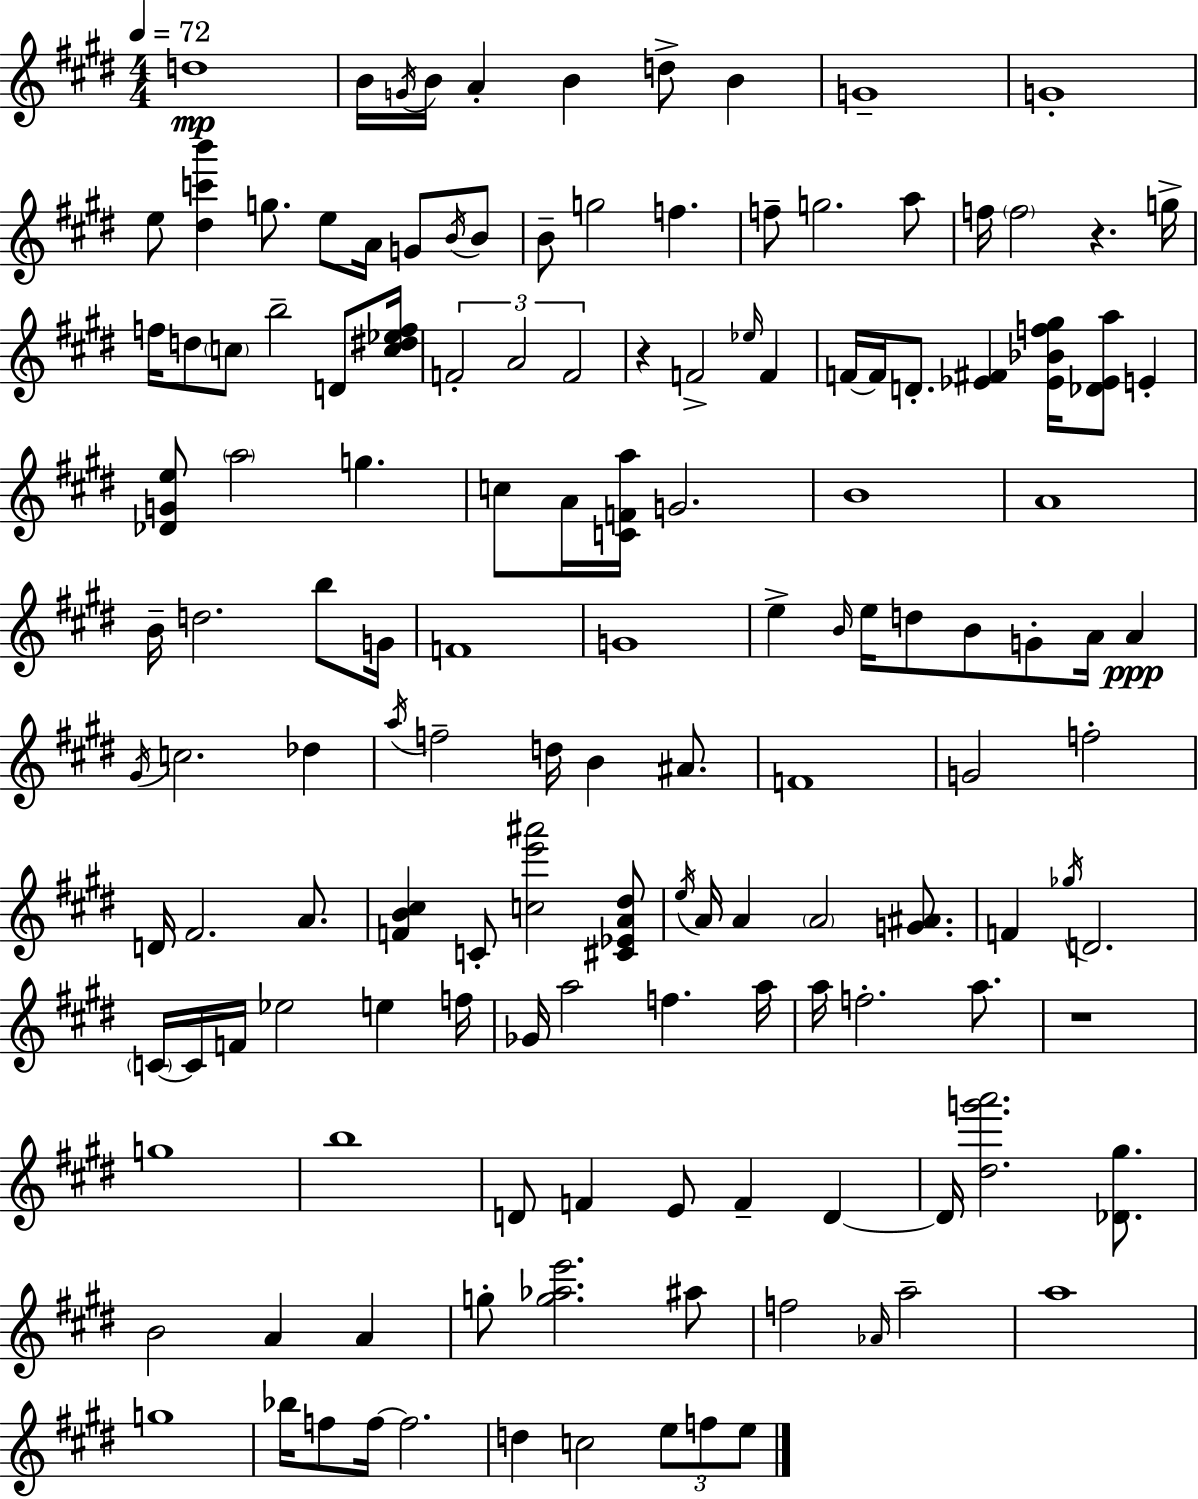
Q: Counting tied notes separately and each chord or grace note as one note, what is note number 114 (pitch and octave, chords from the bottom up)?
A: F4